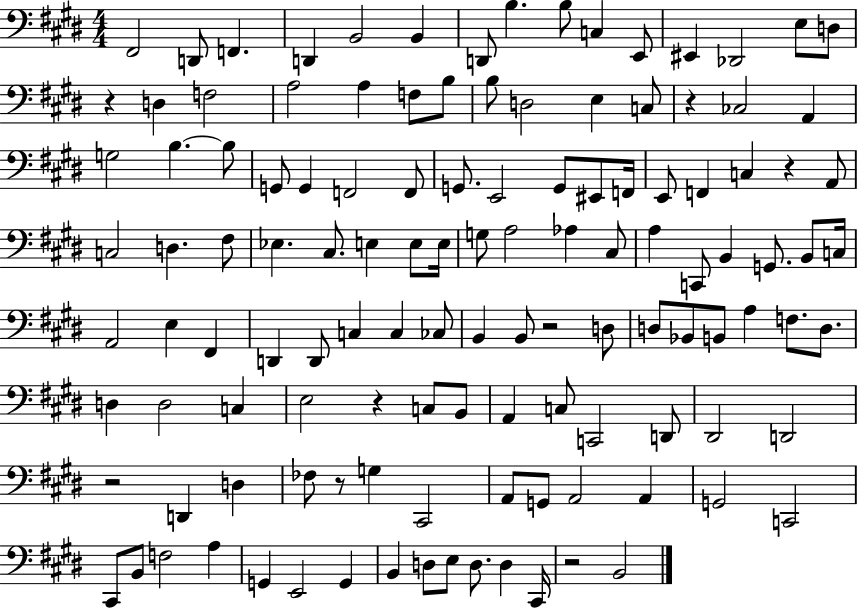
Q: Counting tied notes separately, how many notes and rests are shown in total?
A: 123